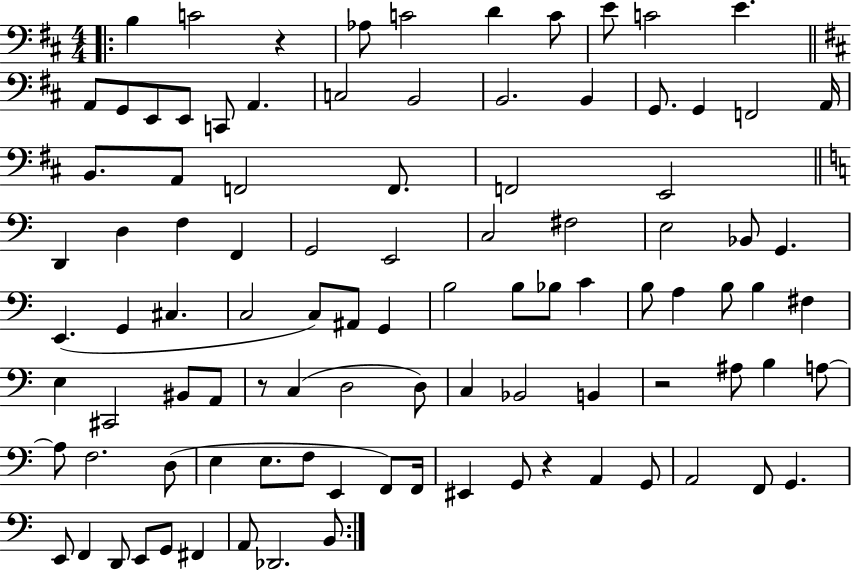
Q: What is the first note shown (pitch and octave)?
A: B3